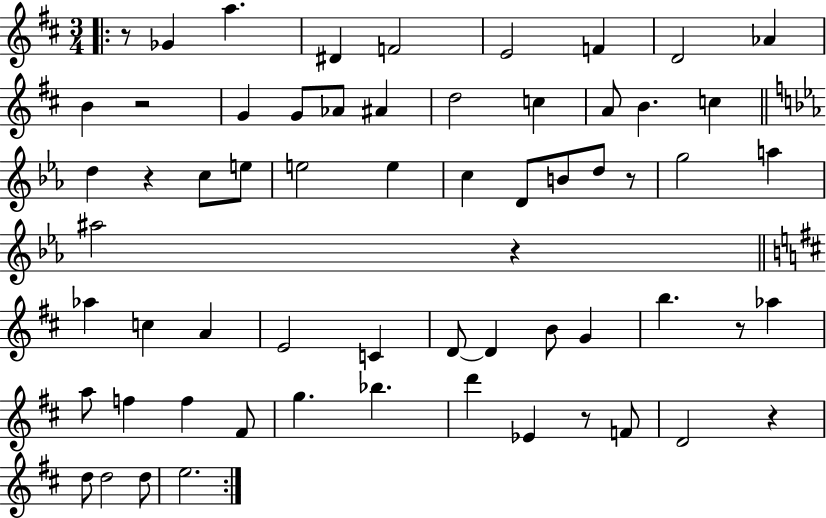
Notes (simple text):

R/e Gb4/q A5/q. D#4/q F4/h E4/h F4/q D4/h Ab4/q B4/q R/h G4/q G4/e Ab4/e A#4/q D5/h C5/q A4/e B4/q. C5/q D5/q R/q C5/e E5/e E5/h E5/q C5/q D4/e B4/e D5/e R/e G5/h A5/q A#5/h R/q Ab5/q C5/q A4/q E4/h C4/q D4/e D4/q B4/e G4/q B5/q. R/e Ab5/q A5/e F5/q F5/q F#4/e G5/q. Bb5/q. D6/q Eb4/q R/e F4/e D4/h R/q D5/e D5/h D5/e E5/h.